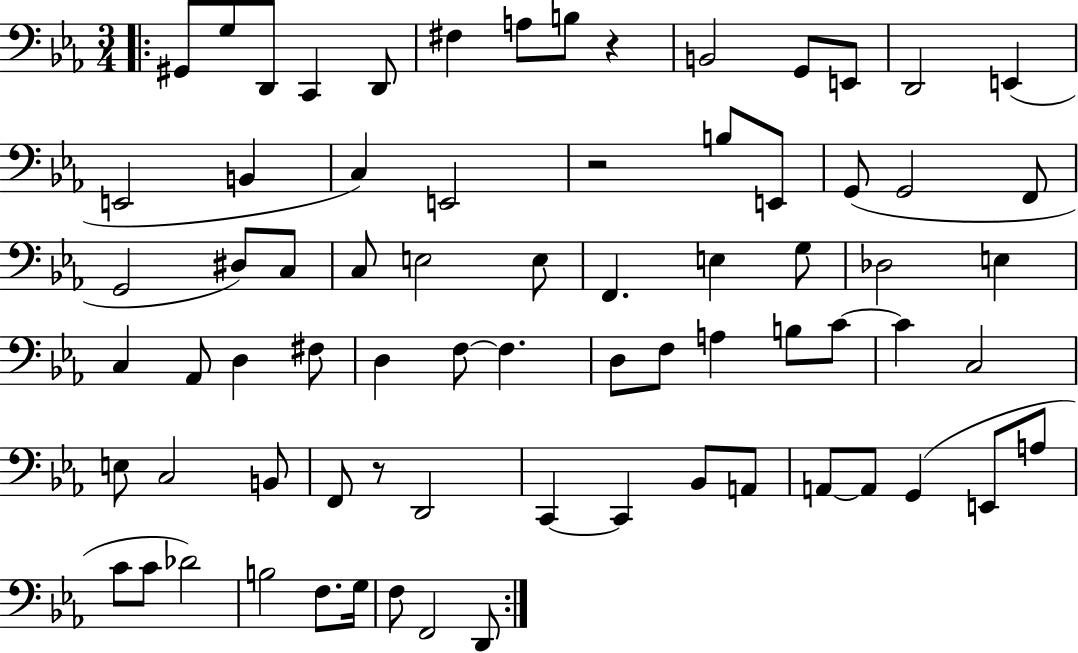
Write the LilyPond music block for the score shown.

{
  \clef bass
  \numericTimeSignature
  \time 3/4
  \key ees \major
  \repeat volta 2 { \bar ".|:" gis,8 g8 d,8 c,4 d,8 | fis4 a8 b8 r4 | b,2 g,8 e,8 | d,2 e,4( | \break e,2 b,4 | c4) e,2 | r2 b8 e,8 | g,8( g,2 f,8 | \break g,2 dis8) c8 | c8 e2 e8 | f,4. e4 g8 | des2 e4 | \break c4 aes,8 d4 fis8 | d4 f8~ f4. | d8 f8 a4 b8 c'8~ | c'4 c2 | \break e8 c2 b,8 | f,8 r8 d,2 | c,4~ c,4 bes,8 a,8 | a,8~ a,8 g,4( e,8 a8 | \break c'8 c'8 des'2) | b2 f8. g16 | f8 f,2 d,8 | }
}